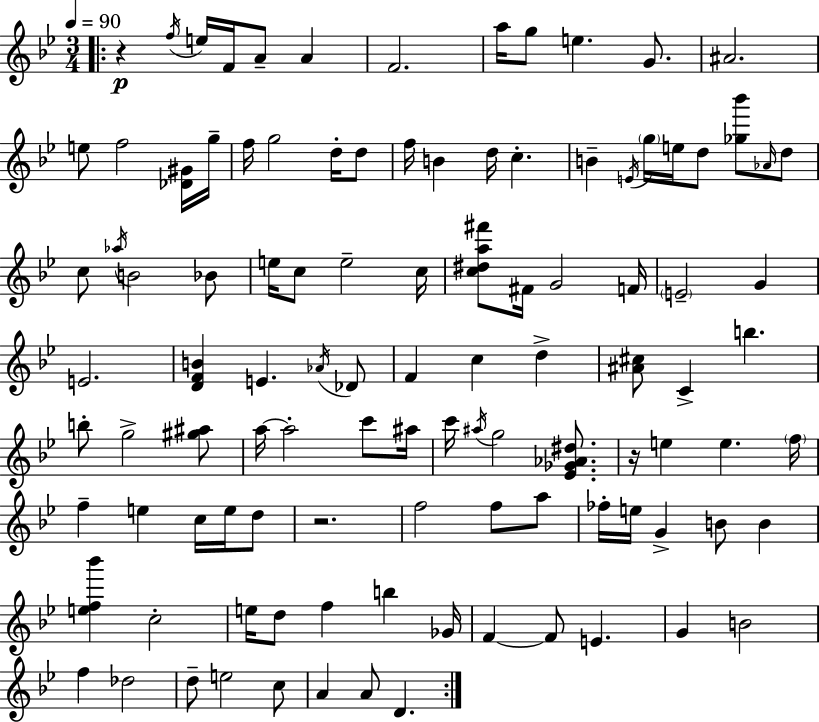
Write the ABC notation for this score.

X:1
T:
M:3/4
L:1/8
Q:1/4=90
K:Gm
|: !p!z2 {/f/2} =e/2 F/2 !tenuto!A A2 | F6 | a/2 g =e3 G3/2 | ^A6 |
=e f4 [_D^G]/2 !tenuto!=g/2 | f/2 g4 .d/2 d | f/2 =B2 d/2 .c3 | !tenuto!=B2 {/=E/2} g/2 =e/2 d [_g_b'] {_A/2} d |
c {/_a/2} =B4 _B | =e/2 c !tenuto!=e4 c/2 | [c^da^f'] ^F/2 G4 =F/2 | !tenuto!=E4 G2 |
=E6 | [DF=B]2 =E3 {/_A/2} _D | F2 c2 !accent!d2 | [^A^c] !accent!=C2 =b3 |
.=b !accent!g4 [^g^a] | a/2- .a4 c' ^a/2 | c'/2 {/^a/2} g4 [E_G_A^d]3/2 | z/2 =e2 =e3 f/2 |
!tenuto!f2 =e2 c/2 =e/2 d | z6 | f4 f a | ._f/2 =e/2 !accent!G2 =B =B2 |
[=efb']2 .c4 | =e/2 d f2 =b2 _G/2 | F2- F =E3 | G2 =B4 |
f2 _d4 | !tenuto!d =e4 c | A2 A D3 :|